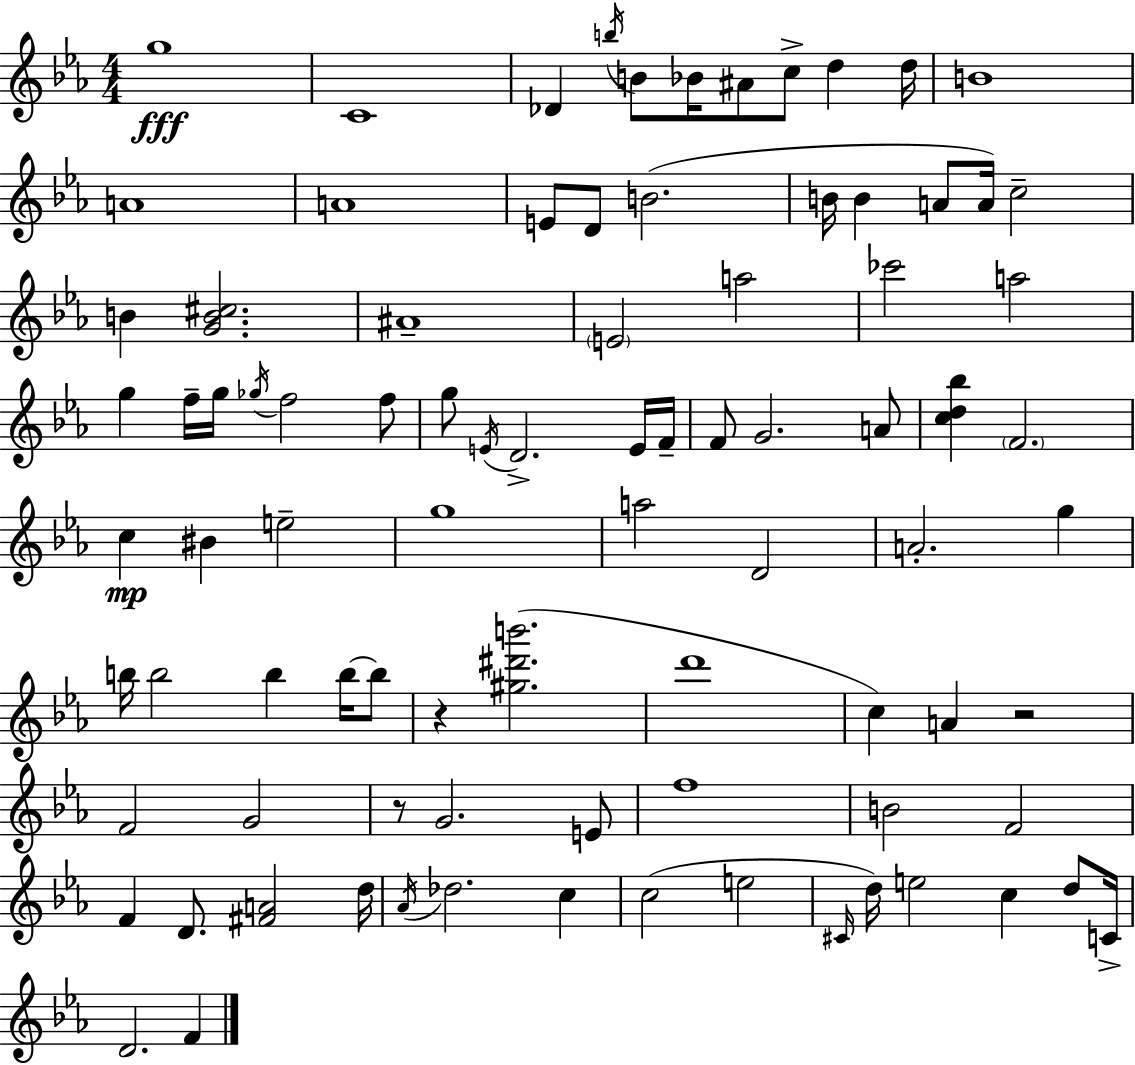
{
  \clef treble
  \numericTimeSignature
  \time 4/4
  \key ees \major
  g''1\fff | c'1 | des'4 \acciaccatura { b''16 } b'8 bes'16 ais'8 c''8-> d''4 d''16 | b'1 | \break a'1 | a'1 | e'8 d'8 b'2.( | b'16 b'4 a'8 a'16) c''2-- | \break b'4 <g' b' cis''>2. | ais'1-- | \parenthesize e'2 a''2 | ces'''2 a''2 | \break g''4 f''16-- g''16 \acciaccatura { ges''16 } f''2 f''8 | g''8 \acciaccatura { e'16 } d'2.-> e'16 f'16-- | f'8 g'2. a'8 | <c'' d'' bes''>4 \parenthesize f'2. | \break c''4\mp bis'4 e''2-- | g''1 | a''2 d'2 | a'2.-. g''4 | \break b''16 b''2 b''4 b''16~ b''8 | r4 <gis'' dis''' b'''>2.( | d'''1 | c''4) a'4 r2 | \break f'2 g'2 | r8 g'2. e'8 | f''1 | b'2 f'2 | \break f'4 d'8. <fis' a'>2 d''16 | \acciaccatura { aes'16 } des''2. c''4 | c''2( e''2 | \grace { cis'16 } d''16) e''2 c''4 d''8 c'16-> | \break d'2. f'4 | \bar "|."
}